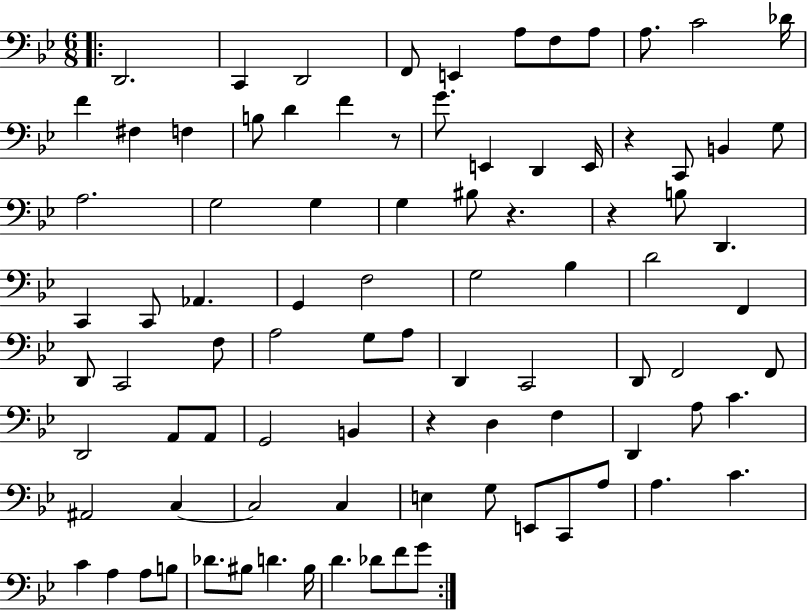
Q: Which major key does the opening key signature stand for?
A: Bb major